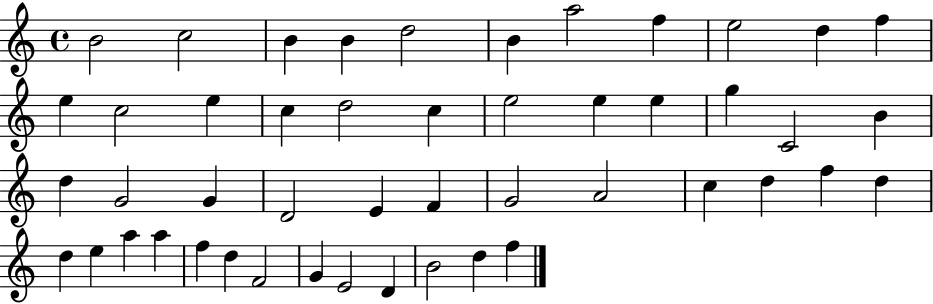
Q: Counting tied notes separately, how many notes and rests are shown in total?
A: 48